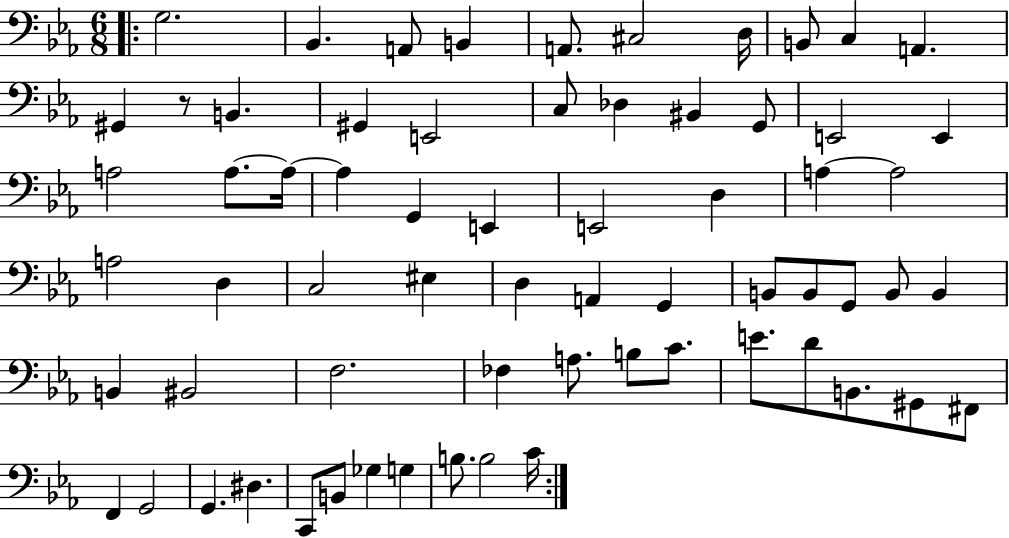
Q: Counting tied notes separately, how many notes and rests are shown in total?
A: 66